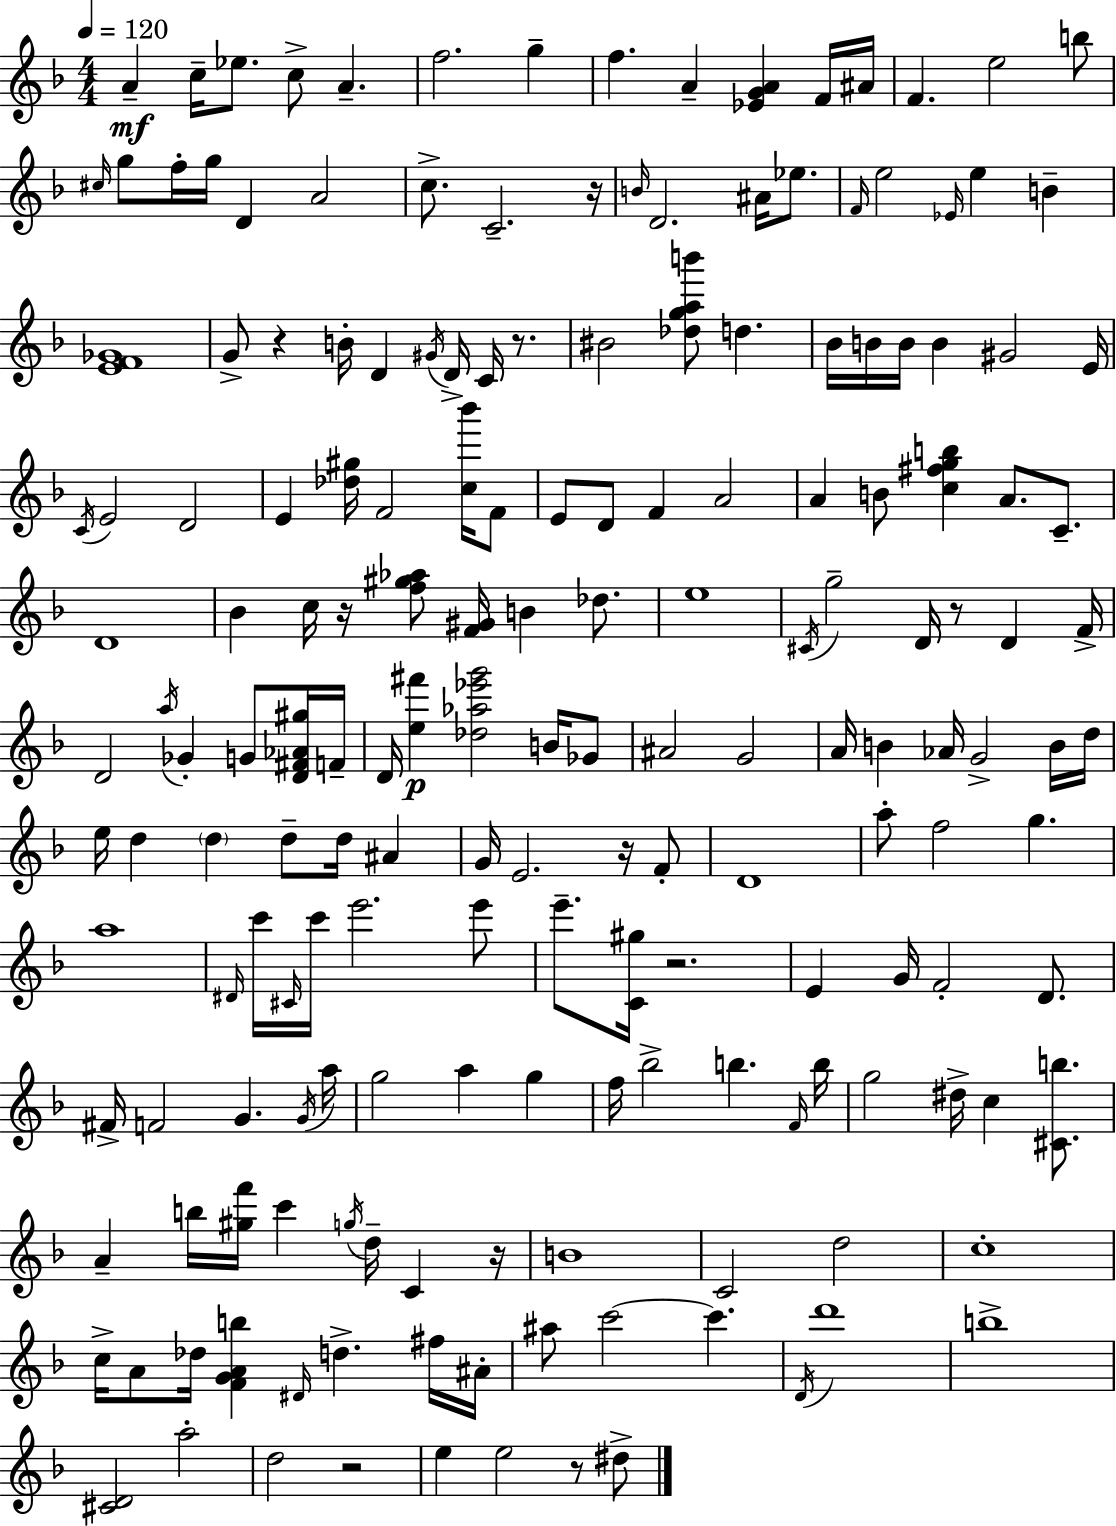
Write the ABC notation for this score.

X:1
T:
M:4/4
L:1/8
Q:1/4=120
K:F
!mf!!tenuto!A2 !tenuto!c/2 _e3/2 !accent!c !tenuto!A3 | f6 !tenuto!g2 | f3 !tenuto!A2 [_EGA]2 F/2 ^A/2 | F3 e4 =b |
{^c/2} g .f/2 g/2 D2 A4 | !accent!c3/2 !tenuto!C6 z/2 | {=B/2} D6 ^A/2 _e3/2 | {F/2} e4 {_E/2} =e2 !tenuto!=B2 |
[EF_G]8 | !accent!G z2 .=B/2 D2 {/^G/2} !accent!D/2 C/2 z3/2 | ^B4 [_dga=b'] =d3 | B/2 =B/2 =B/2 =B2 ^G4 E/2 |
{/C/2} E4 D4 | E2 [_d^g]/2 F4 [cb']/2 F | E D F2 A4 | A2 =B [c^fg=b]2 A3/2 !tenuto!C3/2 |
D8 | B2 c/2 z/2 [f^g_a] [F^G]/2 =B2 _d3/2 | e8 | {/^C/2} !tenuto!g4 D/2 z D2 !accent!F/2 |
D4 {/a/2} ._G2 =G [D^F_A^g]/2 !tenuto!=F/2 | D/2 !p![e^f']2 [_d_a_e'g']4 =B/2 _G | ^A4 G4 | A/2 =B2 _A/2 !accent!G4 =B/2 d/2 |
e/2 d2 d2 !tenuto!d d/2 ^A2 | G/2 E6 z/2 .F | D8 | .a f4 g3 |
a8 | {^D/2} c'/2 {^C/2} =c'/2 e'6 e' | !tenuto!e'3/2 [C^g]/2 z6 | E2 G/2 .F4 D3/2 |
!accent!^F/2 =F4 G3 {/G/2} a/2 | g4 a2 g2 | f/2 !accent!b4 =b3 {F/2} =b/2 | g4 !accent!^d/2 c2 [^C=b]3/2 |
!tenuto!A2 =b/2 [^gf']/2 c'2 {/=g/2} !tenuto!d/2 C2 z/2 | =B8 | C4 d4 | .c8 |
!accent!c/2 A _d/2 [FGA=b]2 {^D/2} !accent!=d3 ^f/2 .^A/2 | ^a c'4- c'3 | {/D/2} d'8 | !accent!=b8 |
[^CD]4 .a4 | d4 z4 | e2 e4 z !accent!^d |]